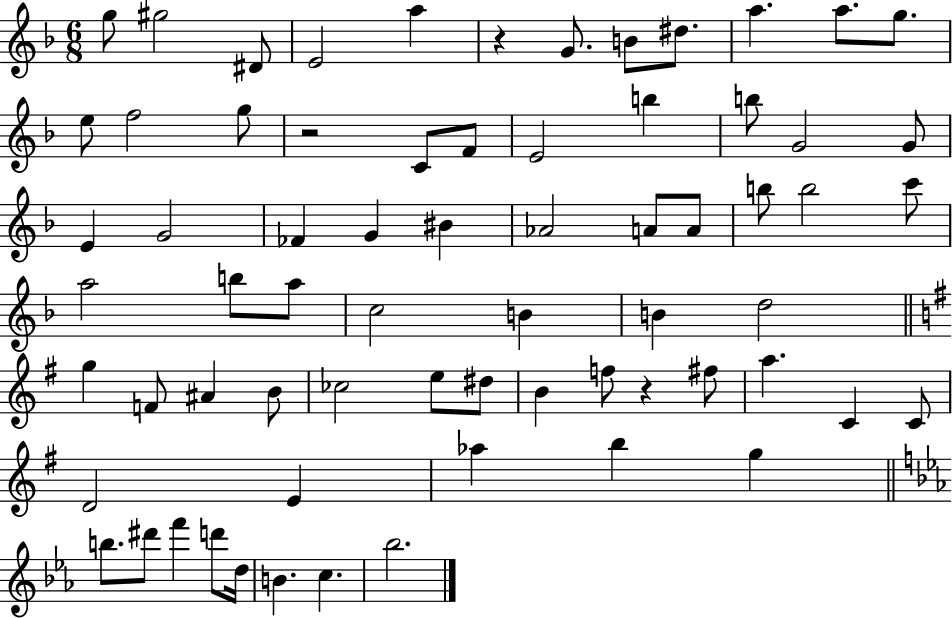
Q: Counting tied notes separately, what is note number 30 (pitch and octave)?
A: B5